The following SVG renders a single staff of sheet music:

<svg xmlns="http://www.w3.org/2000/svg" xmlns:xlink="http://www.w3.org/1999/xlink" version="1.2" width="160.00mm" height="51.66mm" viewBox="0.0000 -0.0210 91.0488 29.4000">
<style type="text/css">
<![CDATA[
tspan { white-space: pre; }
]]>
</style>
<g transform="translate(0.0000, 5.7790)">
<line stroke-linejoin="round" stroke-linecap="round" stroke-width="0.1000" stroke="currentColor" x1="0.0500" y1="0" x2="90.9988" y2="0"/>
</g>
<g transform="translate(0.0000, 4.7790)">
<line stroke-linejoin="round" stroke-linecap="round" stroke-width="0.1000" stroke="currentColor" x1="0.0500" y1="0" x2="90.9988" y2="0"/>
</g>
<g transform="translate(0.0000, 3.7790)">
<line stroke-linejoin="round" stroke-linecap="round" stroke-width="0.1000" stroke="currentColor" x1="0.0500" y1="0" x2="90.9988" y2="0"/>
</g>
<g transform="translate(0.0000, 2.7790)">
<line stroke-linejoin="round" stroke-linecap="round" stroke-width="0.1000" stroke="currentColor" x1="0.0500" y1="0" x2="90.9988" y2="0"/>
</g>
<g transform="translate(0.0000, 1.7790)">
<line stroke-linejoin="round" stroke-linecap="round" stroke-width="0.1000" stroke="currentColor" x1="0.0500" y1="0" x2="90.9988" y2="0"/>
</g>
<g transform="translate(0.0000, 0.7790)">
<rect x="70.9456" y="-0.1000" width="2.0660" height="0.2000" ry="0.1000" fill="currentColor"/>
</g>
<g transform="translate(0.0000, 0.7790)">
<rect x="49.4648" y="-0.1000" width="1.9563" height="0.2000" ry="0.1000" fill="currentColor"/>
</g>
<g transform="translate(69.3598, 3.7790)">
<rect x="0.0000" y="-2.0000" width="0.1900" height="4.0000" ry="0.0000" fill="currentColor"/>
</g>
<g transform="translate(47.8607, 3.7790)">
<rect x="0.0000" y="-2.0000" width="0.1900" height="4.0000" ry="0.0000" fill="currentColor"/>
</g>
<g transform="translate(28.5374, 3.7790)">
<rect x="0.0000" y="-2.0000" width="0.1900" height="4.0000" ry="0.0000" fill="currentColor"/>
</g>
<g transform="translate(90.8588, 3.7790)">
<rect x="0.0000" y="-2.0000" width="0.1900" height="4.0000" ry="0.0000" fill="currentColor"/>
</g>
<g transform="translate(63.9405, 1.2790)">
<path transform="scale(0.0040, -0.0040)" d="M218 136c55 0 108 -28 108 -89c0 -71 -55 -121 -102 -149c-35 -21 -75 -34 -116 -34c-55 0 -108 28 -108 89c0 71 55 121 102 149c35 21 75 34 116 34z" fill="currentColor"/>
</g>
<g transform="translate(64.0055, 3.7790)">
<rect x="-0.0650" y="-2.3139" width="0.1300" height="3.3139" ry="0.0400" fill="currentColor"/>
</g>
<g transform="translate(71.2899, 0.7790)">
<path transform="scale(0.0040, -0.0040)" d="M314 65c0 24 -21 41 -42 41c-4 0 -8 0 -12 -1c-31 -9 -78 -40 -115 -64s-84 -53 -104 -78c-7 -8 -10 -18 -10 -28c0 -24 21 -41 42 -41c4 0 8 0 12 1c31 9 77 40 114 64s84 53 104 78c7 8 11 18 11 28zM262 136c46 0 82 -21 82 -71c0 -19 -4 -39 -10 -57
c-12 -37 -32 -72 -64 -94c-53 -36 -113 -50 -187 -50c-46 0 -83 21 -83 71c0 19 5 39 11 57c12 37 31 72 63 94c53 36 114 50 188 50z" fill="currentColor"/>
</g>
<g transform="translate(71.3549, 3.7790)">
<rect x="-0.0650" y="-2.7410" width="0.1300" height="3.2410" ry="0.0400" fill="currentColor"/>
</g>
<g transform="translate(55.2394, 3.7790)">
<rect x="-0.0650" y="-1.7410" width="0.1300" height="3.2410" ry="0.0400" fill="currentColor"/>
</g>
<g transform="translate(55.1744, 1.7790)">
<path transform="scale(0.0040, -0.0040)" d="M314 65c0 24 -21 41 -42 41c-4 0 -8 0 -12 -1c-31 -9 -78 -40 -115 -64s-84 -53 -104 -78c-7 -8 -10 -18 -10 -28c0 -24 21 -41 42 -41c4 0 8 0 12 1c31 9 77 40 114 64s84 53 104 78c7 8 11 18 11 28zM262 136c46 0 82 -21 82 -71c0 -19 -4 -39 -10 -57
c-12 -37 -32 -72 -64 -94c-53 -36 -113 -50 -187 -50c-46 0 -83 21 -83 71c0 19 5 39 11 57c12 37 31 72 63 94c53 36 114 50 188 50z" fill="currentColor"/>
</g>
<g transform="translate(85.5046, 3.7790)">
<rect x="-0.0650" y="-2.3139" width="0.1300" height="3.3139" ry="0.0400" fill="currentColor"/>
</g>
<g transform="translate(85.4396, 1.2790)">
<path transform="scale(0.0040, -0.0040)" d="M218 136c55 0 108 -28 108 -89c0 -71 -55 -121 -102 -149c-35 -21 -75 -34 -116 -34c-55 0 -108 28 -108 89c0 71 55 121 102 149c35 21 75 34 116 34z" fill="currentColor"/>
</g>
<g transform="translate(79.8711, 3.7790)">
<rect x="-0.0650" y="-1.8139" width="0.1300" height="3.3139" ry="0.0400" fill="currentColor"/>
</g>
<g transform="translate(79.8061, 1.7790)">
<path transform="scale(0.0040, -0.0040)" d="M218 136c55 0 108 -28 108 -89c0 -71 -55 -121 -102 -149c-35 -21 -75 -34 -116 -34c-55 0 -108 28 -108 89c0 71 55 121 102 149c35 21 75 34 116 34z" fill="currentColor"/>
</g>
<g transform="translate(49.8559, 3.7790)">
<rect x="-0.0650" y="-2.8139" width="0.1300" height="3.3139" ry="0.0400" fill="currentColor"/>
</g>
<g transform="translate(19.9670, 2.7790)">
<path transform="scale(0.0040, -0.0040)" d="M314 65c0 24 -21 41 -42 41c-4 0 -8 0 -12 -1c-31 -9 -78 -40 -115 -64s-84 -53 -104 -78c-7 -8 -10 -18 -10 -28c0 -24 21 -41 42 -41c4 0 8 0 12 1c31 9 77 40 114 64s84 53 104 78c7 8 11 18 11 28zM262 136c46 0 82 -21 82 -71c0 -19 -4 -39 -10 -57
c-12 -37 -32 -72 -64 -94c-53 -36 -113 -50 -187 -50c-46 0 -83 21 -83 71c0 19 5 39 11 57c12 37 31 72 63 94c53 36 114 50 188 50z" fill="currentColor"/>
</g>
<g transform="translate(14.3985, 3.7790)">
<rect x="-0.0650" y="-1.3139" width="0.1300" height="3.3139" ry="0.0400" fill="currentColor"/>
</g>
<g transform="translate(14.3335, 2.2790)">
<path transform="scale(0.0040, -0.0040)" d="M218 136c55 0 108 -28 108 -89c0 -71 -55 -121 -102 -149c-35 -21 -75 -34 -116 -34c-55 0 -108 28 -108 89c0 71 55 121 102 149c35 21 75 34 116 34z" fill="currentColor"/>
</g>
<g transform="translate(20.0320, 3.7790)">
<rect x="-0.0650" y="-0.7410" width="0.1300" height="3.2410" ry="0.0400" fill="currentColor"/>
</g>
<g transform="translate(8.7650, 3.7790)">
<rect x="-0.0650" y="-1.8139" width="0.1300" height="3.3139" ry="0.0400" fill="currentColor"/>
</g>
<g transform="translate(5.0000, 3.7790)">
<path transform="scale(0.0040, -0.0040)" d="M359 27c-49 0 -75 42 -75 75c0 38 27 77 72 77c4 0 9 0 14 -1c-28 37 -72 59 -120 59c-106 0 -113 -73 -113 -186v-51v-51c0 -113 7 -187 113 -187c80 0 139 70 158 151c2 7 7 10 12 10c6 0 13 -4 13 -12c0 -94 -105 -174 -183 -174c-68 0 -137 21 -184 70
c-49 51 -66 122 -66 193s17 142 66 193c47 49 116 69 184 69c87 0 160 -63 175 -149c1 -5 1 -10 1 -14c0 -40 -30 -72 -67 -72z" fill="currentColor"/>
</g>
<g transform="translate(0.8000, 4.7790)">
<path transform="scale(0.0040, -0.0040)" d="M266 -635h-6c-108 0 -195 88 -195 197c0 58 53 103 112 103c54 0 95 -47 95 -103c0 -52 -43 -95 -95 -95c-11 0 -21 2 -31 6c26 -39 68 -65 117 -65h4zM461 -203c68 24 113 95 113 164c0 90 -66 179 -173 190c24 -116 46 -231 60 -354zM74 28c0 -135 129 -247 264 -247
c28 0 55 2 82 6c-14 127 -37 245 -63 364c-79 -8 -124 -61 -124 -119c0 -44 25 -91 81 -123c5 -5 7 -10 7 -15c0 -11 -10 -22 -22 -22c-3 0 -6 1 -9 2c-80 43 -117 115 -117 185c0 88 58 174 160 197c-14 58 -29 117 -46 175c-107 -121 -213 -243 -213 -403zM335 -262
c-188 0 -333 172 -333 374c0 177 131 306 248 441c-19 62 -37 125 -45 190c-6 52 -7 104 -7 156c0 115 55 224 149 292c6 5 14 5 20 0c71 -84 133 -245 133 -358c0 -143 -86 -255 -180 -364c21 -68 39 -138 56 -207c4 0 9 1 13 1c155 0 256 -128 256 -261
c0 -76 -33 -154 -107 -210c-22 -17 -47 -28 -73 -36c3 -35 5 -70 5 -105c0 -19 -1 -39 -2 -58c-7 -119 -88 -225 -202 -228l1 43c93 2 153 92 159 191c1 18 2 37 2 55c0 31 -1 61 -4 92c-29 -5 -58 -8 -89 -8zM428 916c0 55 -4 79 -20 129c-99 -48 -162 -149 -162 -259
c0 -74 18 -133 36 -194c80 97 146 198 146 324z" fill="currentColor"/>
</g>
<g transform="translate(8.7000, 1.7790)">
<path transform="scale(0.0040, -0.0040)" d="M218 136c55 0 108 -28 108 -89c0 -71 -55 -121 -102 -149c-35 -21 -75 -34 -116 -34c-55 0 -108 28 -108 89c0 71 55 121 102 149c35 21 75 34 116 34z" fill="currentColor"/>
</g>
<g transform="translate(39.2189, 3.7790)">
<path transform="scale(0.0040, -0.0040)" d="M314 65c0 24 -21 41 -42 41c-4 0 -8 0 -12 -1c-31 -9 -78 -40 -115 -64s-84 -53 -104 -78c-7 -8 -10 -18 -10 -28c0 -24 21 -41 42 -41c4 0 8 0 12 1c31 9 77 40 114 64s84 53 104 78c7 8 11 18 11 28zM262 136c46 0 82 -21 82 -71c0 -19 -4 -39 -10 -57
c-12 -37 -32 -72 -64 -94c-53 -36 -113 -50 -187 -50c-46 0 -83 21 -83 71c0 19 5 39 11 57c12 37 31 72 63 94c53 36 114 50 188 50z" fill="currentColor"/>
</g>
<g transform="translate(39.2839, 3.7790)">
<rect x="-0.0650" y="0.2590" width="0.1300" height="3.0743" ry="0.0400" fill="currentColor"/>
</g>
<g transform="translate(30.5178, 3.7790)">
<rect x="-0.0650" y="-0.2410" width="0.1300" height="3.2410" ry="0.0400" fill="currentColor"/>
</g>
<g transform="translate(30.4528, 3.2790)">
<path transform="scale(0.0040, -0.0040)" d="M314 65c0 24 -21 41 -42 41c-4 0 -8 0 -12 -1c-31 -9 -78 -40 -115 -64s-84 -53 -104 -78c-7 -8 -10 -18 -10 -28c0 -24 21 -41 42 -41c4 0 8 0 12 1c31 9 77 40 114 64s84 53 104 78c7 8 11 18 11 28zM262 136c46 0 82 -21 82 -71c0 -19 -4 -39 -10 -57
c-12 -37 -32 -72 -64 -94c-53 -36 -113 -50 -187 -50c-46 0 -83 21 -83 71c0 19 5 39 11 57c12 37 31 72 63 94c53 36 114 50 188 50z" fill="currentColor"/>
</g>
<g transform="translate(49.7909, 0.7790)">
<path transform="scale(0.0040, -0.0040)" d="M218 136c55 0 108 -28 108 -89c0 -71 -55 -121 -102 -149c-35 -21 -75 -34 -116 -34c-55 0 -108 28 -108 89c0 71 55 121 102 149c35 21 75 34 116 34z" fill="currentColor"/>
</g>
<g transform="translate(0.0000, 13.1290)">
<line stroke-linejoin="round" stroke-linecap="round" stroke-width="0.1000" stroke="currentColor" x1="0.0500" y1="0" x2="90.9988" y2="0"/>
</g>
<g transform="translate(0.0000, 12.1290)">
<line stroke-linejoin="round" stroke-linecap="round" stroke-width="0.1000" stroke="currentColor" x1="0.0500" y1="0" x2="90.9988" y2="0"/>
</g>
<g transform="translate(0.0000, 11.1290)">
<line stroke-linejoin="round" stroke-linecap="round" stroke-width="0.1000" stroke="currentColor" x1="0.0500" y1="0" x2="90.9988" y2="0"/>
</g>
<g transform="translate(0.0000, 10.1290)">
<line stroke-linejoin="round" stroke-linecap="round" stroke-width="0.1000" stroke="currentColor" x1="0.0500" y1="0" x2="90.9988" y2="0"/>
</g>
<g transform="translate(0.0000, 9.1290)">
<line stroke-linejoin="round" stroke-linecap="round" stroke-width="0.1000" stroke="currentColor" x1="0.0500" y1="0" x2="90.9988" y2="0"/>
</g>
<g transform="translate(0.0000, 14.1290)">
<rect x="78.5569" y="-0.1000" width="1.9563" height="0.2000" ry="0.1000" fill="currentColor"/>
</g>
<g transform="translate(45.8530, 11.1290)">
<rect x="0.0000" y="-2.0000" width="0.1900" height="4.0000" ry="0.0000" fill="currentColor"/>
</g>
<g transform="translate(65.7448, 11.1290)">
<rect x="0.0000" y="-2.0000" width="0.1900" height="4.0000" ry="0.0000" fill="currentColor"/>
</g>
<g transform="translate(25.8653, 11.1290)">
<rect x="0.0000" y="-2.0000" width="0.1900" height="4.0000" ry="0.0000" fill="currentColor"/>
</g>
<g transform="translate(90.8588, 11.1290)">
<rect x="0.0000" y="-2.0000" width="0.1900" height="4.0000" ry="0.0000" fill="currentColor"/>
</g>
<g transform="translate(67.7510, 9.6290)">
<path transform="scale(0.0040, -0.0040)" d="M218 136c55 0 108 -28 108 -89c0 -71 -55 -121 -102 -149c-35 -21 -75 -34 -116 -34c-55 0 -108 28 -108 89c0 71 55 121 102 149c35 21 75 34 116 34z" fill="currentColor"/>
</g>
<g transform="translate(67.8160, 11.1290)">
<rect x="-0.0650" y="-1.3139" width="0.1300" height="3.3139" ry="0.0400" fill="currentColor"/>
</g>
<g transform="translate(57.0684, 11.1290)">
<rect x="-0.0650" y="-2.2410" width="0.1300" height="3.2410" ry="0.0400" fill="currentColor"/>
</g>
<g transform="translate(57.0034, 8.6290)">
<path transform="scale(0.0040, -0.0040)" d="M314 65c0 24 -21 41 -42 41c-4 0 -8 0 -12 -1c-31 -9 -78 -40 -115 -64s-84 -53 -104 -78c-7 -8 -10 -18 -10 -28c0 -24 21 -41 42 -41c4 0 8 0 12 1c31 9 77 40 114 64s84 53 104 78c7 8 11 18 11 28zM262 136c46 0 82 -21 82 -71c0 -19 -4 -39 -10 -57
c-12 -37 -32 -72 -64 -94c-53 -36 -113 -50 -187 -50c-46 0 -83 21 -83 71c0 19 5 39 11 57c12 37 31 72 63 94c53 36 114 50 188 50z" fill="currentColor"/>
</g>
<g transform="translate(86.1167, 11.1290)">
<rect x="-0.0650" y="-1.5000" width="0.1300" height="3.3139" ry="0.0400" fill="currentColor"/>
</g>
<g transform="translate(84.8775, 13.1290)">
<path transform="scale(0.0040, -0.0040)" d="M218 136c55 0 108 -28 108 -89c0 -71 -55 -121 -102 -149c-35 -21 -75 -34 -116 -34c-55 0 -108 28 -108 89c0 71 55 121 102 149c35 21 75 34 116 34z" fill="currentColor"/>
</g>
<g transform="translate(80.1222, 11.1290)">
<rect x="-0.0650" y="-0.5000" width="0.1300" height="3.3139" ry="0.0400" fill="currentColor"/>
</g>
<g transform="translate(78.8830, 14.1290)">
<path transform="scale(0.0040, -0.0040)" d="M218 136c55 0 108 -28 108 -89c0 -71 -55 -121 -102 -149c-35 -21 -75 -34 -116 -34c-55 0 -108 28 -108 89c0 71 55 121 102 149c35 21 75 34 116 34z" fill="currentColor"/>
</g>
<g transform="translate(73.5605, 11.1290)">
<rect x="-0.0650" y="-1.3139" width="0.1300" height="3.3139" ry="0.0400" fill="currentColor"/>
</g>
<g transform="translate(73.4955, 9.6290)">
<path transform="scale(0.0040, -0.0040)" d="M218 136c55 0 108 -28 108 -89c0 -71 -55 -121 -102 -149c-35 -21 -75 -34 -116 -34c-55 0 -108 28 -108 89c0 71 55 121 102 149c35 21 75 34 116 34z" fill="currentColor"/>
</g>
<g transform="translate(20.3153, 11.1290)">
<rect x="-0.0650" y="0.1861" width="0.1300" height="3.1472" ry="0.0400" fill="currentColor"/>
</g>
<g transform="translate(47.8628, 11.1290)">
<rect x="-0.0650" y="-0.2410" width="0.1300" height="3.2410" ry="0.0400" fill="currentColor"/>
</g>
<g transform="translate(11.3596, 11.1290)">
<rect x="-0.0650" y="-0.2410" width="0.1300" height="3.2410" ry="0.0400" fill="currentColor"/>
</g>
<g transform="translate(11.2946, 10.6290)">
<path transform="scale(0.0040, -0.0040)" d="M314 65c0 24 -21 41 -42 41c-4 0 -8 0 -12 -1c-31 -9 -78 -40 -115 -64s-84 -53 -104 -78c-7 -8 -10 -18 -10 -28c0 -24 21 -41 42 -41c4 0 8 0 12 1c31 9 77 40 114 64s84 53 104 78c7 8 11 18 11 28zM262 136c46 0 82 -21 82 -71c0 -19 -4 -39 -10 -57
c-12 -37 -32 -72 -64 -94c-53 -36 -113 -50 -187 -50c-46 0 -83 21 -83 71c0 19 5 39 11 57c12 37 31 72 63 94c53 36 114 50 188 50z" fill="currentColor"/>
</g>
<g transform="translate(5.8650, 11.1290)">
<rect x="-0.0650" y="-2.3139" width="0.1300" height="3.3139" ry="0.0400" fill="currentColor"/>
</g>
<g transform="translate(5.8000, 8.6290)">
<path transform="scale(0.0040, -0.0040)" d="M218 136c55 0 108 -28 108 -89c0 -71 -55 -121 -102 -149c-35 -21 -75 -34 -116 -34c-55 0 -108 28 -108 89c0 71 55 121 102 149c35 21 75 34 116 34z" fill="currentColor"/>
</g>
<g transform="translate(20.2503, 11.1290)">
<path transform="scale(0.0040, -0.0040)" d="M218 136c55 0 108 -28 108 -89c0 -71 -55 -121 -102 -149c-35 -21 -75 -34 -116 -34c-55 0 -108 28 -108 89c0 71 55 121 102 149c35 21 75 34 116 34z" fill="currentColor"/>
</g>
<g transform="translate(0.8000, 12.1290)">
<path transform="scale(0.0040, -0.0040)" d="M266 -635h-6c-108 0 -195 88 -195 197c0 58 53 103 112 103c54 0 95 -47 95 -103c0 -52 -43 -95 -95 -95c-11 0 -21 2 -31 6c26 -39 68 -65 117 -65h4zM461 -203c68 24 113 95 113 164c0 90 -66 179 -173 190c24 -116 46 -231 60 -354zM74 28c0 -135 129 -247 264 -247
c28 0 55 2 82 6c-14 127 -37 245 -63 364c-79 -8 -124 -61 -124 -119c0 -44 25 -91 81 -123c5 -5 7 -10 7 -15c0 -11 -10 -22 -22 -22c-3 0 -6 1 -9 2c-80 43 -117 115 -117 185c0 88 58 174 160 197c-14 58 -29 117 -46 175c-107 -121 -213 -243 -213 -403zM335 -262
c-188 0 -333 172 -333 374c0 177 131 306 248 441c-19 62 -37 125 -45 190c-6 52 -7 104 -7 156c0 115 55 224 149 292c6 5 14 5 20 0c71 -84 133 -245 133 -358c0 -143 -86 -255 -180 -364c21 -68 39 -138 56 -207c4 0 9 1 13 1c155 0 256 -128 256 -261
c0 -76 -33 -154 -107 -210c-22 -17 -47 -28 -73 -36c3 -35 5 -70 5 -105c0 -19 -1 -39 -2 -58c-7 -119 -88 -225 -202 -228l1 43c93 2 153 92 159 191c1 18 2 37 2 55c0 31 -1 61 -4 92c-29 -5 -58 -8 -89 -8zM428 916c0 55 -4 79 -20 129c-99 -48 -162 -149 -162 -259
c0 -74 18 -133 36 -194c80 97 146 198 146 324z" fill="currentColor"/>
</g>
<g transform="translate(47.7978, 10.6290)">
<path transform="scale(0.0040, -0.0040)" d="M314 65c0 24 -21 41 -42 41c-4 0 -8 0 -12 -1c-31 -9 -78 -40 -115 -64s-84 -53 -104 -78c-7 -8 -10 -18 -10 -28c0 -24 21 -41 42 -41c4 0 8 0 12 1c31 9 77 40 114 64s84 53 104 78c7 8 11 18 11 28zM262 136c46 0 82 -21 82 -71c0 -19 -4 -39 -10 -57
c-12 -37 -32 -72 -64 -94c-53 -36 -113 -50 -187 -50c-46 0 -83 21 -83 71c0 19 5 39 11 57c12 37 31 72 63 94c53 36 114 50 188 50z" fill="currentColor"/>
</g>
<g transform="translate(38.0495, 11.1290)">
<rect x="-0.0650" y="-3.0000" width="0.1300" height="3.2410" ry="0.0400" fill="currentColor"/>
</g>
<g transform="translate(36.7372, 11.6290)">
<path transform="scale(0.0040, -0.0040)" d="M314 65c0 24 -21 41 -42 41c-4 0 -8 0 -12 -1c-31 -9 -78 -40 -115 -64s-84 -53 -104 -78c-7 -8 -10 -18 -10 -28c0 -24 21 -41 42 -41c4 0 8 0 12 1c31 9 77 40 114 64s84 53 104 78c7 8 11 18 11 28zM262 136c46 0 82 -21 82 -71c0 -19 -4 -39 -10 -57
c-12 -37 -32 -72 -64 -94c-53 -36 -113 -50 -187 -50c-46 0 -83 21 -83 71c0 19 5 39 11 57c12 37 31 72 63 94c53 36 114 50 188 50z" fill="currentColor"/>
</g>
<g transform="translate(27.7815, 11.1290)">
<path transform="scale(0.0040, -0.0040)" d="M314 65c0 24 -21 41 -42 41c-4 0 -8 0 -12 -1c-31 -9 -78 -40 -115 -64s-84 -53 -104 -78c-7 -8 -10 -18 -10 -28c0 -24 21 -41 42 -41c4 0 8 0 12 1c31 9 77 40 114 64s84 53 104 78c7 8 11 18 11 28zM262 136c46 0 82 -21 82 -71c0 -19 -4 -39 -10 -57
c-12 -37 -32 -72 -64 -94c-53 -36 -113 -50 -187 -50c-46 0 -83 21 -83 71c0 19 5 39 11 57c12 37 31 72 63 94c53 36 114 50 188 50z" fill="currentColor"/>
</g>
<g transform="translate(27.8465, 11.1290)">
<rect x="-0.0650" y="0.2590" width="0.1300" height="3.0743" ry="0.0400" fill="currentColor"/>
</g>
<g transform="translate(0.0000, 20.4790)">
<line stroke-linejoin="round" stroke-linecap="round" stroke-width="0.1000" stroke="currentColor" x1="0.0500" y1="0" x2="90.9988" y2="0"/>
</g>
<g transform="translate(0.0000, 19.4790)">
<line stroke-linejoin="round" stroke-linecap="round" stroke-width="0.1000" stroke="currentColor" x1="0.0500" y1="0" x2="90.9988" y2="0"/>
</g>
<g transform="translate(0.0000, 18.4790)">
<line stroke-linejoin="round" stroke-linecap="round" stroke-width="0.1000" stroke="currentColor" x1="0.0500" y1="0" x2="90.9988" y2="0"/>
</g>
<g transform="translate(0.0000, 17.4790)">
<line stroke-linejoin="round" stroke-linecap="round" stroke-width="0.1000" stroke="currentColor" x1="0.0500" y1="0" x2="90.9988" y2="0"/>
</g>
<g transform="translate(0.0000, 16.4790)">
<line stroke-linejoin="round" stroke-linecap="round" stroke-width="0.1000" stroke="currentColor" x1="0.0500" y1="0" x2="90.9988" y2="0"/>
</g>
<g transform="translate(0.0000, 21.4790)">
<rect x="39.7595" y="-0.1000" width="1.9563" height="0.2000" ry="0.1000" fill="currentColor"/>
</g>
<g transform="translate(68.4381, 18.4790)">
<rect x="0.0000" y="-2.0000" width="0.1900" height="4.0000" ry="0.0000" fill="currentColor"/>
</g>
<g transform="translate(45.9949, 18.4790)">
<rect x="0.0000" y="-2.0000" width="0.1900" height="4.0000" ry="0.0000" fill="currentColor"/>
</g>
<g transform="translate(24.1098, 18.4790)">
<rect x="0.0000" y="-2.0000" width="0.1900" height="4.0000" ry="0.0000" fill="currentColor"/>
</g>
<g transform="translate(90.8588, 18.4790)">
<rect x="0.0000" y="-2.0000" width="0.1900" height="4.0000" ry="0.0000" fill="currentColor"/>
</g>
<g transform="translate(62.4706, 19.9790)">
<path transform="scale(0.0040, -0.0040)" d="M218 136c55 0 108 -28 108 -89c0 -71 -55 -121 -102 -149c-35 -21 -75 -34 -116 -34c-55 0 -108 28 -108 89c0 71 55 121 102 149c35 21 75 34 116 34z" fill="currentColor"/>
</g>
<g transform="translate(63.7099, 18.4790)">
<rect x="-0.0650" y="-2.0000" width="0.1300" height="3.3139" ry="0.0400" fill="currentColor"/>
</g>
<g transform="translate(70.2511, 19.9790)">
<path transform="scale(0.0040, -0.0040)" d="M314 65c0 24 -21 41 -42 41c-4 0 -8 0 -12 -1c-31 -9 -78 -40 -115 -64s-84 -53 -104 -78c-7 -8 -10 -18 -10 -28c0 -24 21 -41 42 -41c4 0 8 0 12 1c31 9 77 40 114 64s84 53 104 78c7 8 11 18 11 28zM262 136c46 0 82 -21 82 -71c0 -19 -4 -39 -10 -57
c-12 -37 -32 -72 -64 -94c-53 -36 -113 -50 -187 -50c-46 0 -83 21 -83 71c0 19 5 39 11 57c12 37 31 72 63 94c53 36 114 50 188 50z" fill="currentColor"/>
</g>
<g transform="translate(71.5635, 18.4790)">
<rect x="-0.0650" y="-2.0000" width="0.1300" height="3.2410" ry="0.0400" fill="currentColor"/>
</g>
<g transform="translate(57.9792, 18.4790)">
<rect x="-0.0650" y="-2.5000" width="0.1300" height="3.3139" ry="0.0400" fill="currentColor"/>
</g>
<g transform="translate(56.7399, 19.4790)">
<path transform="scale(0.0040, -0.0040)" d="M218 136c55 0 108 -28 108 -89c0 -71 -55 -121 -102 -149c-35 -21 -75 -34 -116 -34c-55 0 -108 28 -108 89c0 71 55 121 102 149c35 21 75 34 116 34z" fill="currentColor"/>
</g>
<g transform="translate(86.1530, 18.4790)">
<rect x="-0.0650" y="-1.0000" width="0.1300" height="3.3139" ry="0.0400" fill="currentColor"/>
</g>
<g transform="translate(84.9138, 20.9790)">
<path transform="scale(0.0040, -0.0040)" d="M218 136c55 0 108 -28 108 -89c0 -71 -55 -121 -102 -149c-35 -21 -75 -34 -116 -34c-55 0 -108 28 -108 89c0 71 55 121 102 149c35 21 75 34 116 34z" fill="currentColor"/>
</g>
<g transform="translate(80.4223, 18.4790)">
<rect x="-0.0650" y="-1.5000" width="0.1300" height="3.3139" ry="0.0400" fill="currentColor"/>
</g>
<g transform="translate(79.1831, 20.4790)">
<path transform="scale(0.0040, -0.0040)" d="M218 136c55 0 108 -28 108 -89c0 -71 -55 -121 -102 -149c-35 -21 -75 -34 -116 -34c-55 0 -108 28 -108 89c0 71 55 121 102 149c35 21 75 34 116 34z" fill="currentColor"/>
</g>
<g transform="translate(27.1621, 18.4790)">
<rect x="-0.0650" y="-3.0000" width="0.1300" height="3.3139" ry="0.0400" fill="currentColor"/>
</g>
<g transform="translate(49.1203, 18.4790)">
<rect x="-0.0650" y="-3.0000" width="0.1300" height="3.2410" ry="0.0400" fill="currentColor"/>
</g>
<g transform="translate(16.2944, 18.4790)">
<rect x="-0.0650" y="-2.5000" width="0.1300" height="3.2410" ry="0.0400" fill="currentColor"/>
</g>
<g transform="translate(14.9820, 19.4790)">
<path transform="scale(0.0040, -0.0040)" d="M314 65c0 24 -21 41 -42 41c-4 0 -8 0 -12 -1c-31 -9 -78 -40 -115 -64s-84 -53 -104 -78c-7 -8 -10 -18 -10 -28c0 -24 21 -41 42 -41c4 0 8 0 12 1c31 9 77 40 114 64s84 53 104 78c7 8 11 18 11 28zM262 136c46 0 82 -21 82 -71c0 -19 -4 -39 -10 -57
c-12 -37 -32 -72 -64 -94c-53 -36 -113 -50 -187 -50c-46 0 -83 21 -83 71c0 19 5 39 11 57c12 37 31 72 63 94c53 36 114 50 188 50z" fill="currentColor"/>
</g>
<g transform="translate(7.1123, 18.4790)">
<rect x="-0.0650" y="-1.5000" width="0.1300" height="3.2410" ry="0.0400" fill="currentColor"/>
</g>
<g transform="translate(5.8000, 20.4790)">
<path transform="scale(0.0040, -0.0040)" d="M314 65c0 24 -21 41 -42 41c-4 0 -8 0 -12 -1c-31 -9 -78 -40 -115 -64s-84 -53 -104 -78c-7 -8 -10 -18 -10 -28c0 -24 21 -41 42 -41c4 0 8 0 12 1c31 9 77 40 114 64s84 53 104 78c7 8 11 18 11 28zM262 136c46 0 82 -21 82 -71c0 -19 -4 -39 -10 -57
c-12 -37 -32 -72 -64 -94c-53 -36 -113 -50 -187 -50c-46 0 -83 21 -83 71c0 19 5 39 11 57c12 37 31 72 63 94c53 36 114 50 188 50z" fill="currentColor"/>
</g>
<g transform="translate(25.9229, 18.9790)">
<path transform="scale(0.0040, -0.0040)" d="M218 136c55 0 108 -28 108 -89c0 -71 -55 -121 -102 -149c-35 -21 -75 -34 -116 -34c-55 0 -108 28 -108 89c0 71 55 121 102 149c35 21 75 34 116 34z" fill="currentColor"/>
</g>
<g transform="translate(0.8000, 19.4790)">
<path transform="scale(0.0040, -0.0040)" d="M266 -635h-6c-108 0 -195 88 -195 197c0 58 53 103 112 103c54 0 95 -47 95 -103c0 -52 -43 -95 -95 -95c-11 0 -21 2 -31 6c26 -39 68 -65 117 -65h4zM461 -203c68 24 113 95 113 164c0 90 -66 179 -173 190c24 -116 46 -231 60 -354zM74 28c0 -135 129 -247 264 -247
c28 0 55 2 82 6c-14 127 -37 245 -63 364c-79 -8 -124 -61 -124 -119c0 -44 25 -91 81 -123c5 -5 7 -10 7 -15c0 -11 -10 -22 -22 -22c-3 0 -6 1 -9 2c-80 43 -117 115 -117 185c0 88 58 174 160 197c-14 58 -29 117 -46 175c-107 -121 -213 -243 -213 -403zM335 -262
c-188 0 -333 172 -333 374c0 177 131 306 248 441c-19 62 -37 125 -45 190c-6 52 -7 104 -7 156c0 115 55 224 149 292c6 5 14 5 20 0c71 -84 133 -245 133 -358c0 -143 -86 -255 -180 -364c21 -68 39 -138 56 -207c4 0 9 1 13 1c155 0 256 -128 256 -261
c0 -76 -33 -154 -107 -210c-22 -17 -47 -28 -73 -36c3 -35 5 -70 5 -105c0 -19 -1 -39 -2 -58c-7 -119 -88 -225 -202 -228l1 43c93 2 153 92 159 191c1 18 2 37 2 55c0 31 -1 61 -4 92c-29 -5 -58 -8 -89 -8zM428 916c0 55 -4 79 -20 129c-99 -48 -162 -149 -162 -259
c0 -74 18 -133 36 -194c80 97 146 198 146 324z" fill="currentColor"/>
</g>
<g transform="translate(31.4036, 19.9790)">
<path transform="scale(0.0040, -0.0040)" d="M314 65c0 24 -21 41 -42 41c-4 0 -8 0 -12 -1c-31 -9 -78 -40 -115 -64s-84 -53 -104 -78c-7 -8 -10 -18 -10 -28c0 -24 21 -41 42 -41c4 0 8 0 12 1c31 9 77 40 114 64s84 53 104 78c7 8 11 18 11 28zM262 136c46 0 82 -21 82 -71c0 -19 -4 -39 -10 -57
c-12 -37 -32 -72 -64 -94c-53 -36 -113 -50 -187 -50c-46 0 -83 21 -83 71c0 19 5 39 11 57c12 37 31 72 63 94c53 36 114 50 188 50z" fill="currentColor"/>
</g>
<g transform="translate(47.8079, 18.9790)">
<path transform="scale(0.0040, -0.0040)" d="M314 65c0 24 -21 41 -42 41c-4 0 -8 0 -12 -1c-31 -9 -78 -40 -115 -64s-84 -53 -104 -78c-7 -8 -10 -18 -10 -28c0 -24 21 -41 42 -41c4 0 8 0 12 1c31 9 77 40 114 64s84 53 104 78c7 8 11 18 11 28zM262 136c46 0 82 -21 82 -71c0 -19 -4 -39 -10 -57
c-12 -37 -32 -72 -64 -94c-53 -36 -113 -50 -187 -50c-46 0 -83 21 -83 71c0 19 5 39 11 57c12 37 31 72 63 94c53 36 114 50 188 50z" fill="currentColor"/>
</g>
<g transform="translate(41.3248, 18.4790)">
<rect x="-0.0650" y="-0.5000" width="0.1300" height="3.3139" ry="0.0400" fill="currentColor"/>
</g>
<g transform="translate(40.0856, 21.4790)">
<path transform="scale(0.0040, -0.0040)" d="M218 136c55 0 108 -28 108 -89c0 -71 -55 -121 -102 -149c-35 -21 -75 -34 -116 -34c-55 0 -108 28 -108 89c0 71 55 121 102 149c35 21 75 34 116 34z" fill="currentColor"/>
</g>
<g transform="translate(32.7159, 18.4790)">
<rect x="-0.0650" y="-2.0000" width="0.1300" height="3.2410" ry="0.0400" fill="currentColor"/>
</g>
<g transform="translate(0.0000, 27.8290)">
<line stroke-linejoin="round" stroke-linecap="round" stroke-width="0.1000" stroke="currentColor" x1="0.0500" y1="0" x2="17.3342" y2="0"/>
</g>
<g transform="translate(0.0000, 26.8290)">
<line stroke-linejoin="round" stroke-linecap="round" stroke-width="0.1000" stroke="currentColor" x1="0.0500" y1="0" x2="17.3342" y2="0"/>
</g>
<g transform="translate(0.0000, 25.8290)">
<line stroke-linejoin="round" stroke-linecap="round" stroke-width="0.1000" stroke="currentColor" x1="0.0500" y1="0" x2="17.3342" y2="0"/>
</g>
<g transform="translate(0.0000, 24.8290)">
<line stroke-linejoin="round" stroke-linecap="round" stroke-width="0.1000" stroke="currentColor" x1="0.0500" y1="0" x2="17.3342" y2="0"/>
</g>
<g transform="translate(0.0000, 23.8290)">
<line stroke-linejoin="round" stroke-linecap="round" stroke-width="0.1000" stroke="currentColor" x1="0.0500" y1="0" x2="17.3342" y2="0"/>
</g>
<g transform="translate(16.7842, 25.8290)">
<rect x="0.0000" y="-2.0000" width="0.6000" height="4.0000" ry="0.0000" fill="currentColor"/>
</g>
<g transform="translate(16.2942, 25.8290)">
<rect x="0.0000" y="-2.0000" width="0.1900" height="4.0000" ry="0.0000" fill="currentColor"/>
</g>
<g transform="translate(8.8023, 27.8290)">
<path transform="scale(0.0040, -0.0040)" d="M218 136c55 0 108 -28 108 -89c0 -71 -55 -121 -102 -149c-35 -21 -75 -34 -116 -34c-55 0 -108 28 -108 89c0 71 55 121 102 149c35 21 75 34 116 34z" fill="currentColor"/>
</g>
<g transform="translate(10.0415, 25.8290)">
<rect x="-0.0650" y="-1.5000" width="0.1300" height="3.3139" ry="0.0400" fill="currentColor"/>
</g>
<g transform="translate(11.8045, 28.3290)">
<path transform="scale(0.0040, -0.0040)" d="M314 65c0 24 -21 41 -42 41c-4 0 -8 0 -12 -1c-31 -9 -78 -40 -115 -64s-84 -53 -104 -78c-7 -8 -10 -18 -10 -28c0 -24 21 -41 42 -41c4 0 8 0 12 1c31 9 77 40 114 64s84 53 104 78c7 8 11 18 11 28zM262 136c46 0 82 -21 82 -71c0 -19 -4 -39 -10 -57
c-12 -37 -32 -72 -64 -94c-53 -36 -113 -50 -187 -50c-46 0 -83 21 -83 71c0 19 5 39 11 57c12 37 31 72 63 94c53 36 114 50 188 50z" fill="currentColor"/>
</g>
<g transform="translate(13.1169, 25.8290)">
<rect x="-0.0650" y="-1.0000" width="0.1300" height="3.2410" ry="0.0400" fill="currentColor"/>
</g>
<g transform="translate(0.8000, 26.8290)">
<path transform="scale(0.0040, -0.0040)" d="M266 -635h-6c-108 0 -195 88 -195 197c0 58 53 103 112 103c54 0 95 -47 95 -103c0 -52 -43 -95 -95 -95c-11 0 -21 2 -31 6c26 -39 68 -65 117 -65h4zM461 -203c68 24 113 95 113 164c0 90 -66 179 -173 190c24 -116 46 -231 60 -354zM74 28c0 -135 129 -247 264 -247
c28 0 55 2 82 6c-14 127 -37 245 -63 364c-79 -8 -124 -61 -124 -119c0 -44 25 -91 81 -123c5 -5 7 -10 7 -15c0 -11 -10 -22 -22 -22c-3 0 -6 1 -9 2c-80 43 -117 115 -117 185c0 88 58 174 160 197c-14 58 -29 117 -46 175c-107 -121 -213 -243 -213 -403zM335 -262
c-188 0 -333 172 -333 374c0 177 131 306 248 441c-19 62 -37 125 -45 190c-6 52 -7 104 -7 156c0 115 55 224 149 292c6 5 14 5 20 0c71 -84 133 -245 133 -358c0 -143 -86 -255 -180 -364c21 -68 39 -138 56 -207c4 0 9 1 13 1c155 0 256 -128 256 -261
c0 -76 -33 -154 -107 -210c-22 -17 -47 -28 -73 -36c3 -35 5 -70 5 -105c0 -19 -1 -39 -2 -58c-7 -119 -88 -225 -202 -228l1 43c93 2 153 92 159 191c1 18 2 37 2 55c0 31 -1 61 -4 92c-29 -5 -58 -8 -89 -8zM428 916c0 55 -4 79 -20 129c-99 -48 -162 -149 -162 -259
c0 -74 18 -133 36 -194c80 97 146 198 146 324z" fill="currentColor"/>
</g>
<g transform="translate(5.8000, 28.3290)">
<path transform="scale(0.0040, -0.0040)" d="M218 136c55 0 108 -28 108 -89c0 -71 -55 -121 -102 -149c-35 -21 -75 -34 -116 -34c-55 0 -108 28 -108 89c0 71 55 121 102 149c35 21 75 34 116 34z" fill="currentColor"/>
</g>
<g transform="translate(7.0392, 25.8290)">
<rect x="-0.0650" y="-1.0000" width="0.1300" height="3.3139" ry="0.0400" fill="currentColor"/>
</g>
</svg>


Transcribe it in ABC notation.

X:1
T:
M:C
L:1/8
K:C
f2 e2 d4 | c4 B4 | a2 f4 g2 | a4 f2 g2 |
g2 c4 B2 | B4 A4 | c4 g4 | e2 e2 C2 E2 |
E4 G4 | A2 F4 C2 | A4 G2 F2 | F4 E2 D2 |
D2 E2 D4 |]